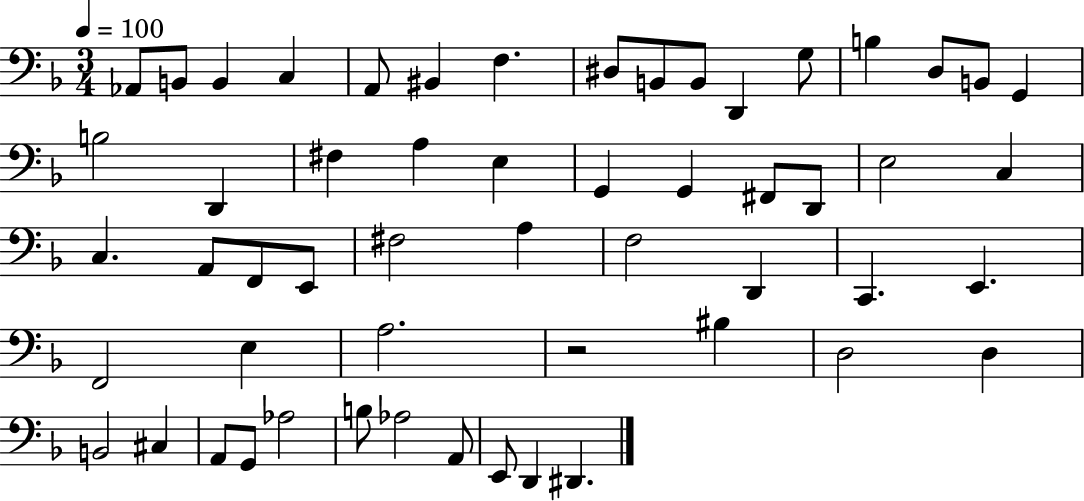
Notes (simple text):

Ab2/e B2/e B2/q C3/q A2/e B#2/q F3/q. D#3/e B2/e B2/e D2/q G3/e B3/q D3/e B2/e G2/q B3/h D2/q F#3/q A3/q E3/q G2/q G2/q F#2/e D2/e E3/h C3/q C3/q. A2/e F2/e E2/e F#3/h A3/q F3/h D2/q C2/q. E2/q. F2/h E3/q A3/h. R/h B#3/q D3/h D3/q B2/h C#3/q A2/e G2/e Ab3/h B3/e Ab3/h A2/e E2/e D2/q D#2/q.